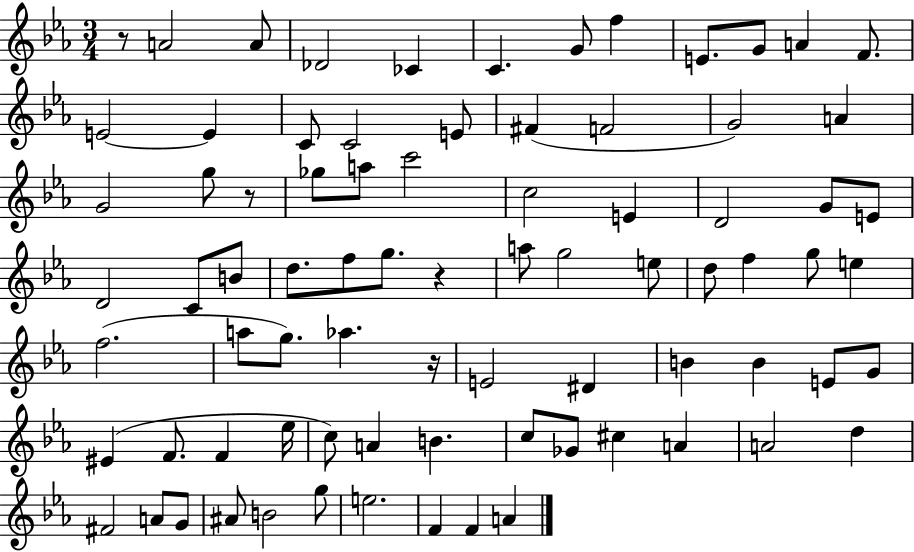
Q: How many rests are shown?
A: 4